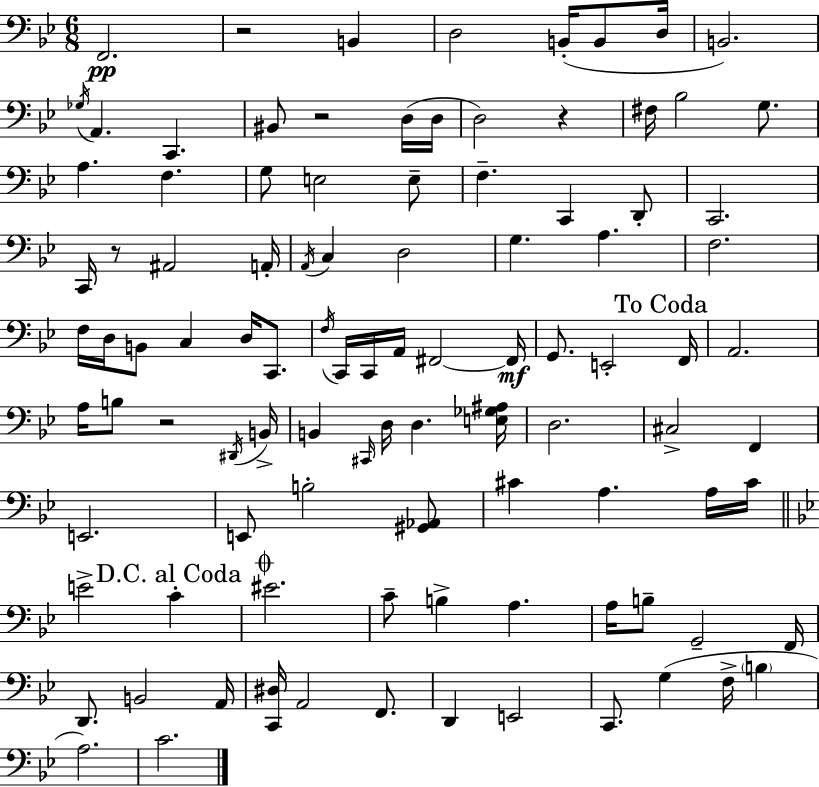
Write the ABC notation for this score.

X:1
T:
M:6/8
L:1/8
K:Bb clef=bass
!pp!F,,6 | z4 =B,,2 | D,4 (.=B,,/2 =B,, D,/2 | =B,,6) |
{/_G,/2} A,,3 C,,3 | ^B,, z4 (D,/2 D,/2 | D,4) z2 | ^F,/2 B,4 G,3/2 |
A,3 F,3 | G, =E,4 !tenuto!=E, | !tenuto!F,3 C,,2 .D,, | C,,6 |
C,,/2 z ^A,,4 .=A,,/2 | {/A,,/2} C,2 D,4 | G,3 A,3 | F,6 |
F,/2 D,/2 =B,, C,2 D,/2 C,,3/2 | {/F,/2} C,,/2 C,,/2 A,,/2 ^F,,4- !mf!^F,,/2 | G,,3/2 .=E,,4 F,,/2 "^To Coda"| A,,6 |
A,/2 =B, z4 {/^D,,/2} !accent!=B,,/2 | =B,,2 {^C,,/2} D,/2 D,3 [=E,_G,^A,]/2 | D,6 | !accent!^C,4 F,,2 |
=E,,6 | =E,, .=B,4 [^G,,_A,,] | ^C2 A,3 A,/2 ^C/2 ||
K:Bb clef=bass
!accent!=E4 .C2 "^D.C. al Coda"| !coda!^E6 | !tenuto!C !accent!=B,2 A,3 | A,/2 !tenuto!=B, !tenuto!G,,4 F,,/2 |
D,,3/2 =B,,4 A,,/2 | [C,,^D,]/2 A,,4 F,,3/2 | D,,2 =E,,4 | C,,3/2 (G,2 !accent!F,/2 =B,2 |
A,6) | C6 |]